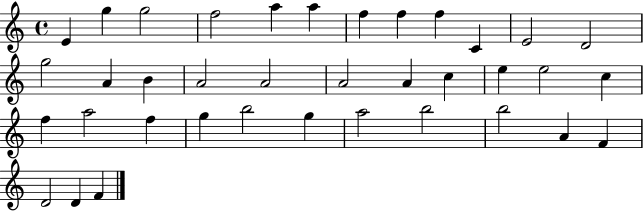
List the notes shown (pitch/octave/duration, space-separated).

E4/q G5/q G5/h F5/h A5/q A5/q F5/q F5/q F5/q C4/q E4/h D4/h G5/h A4/q B4/q A4/h A4/h A4/h A4/q C5/q E5/q E5/h C5/q F5/q A5/h F5/q G5/q B5/h G5/q A5/h B5/h B5/h A4/q F4/q D4/h D4/q F4/q